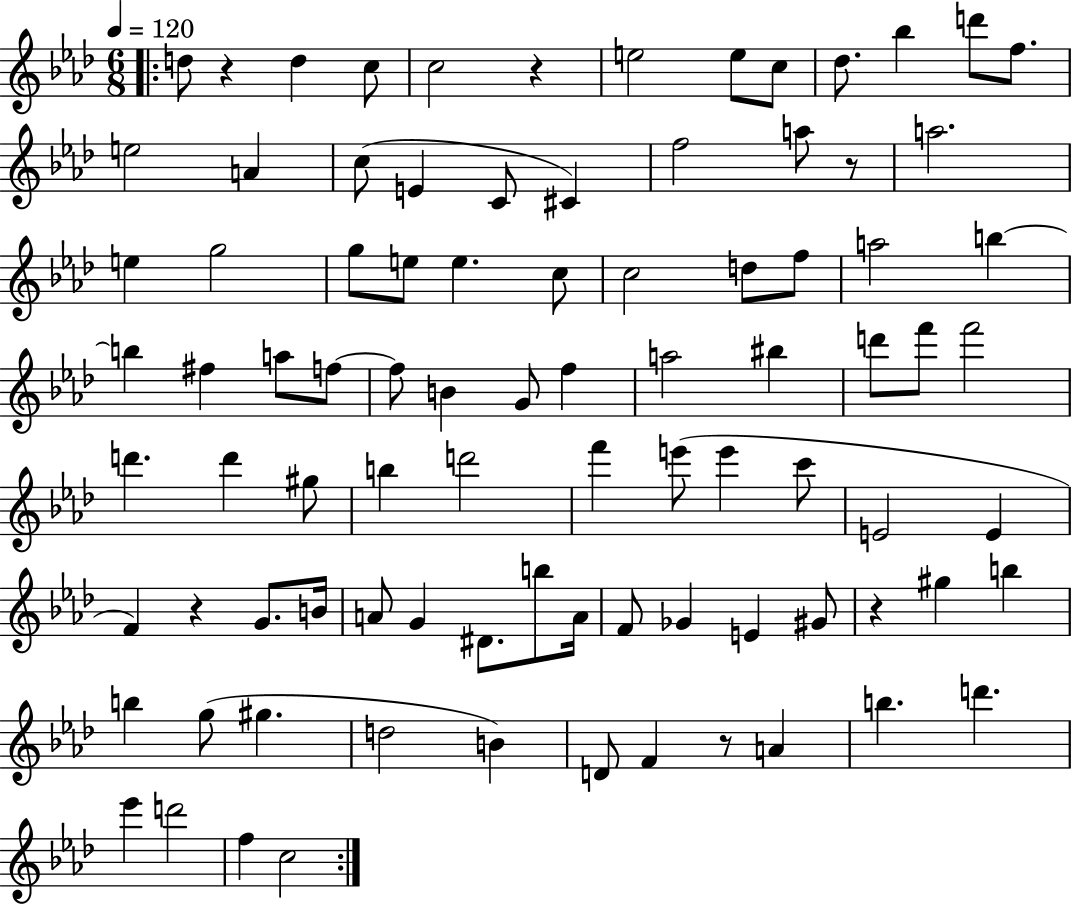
X:1
T:
M:6/8
L:1/8
Q:1/4=120
K:Ab
|: =d z2 =d2 c | c4 z2 | =e4 =e c | d3/2 b2 =d' f3/2 |
=e4 =A2 | (c =E2 C ^C2) | f4 =a z | =a6 |
=e2 g4 | g =e =e3 c | c4 =d f | =a4 =b2- |
=b2 ^f2 =a =f- | f =B2 G f2 | =a4 ^b2 | =d' f' f'4 |
=d'3 =d'2 ^g | =b2 =d'4 | f'2 (=e' =e'2 c' | =E4 =E2 |
F2) z2 G3/2 =B/2 | =A G2 ^D3/2 =b =A/2 | F _G2 =E2 ^G | z2 ^g2 =b2 |
=b2 (g ^g3 | =d4 =B2) | =D F2 z =A2 | =b3 =d'3 |
e'2 =d'4 | f2 c4 :|